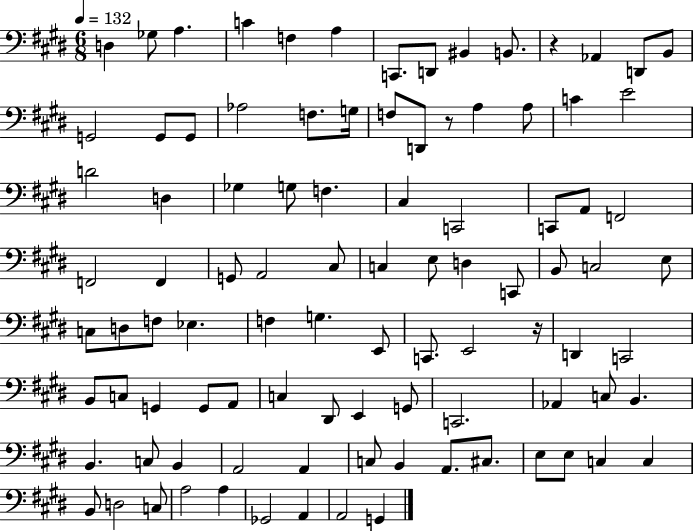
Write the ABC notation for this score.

X:1
T:
M:6/8
L:1/8
Q:1/4=132
K:E clef=bass
=D,2 _G, A,3 | =C2 =F,2 A,2 | =C,,3/2 =D,, ^B,,2 =B,,3/2 | z2 _A,,2 =D,, B,, |
=G,,4 =G,, =G,, | _A,4 =F,3/2 =G,/2 | =F, =D,, z A,2 A, | =C2 E4 |
=D4 =D,2 | _G,2 =G, =F,3 | C,2 =C,,4 | =C,, A,, =F,,4 |
=F,,4 =F,,2 | =G,, A,,4 C, | =C,2 E, =D,2 =C,, | B,, =C,4 E, |
=C, =D, =F, _E,3 | =F,2 =G,3 E,, | =C,,3/2 E,,4 z/2 | =D,,2 =C,,4 |
B,, =C, =G,,2 =G,, A,, | =C,2 D,, E,,2 =G,, | =C,,6 | _A,,2 =C, B,,3 |
B,,3 =C, B,,2 | A,,4 A,,2 | =C, B,,2 A,,3/2 ^C,3/2 | E, E, =C,2 =C,2 |
B,, =D,4 =C, | A,4 A,2 | _G,,4 A,,2 | A,,4 =G,,2 |]